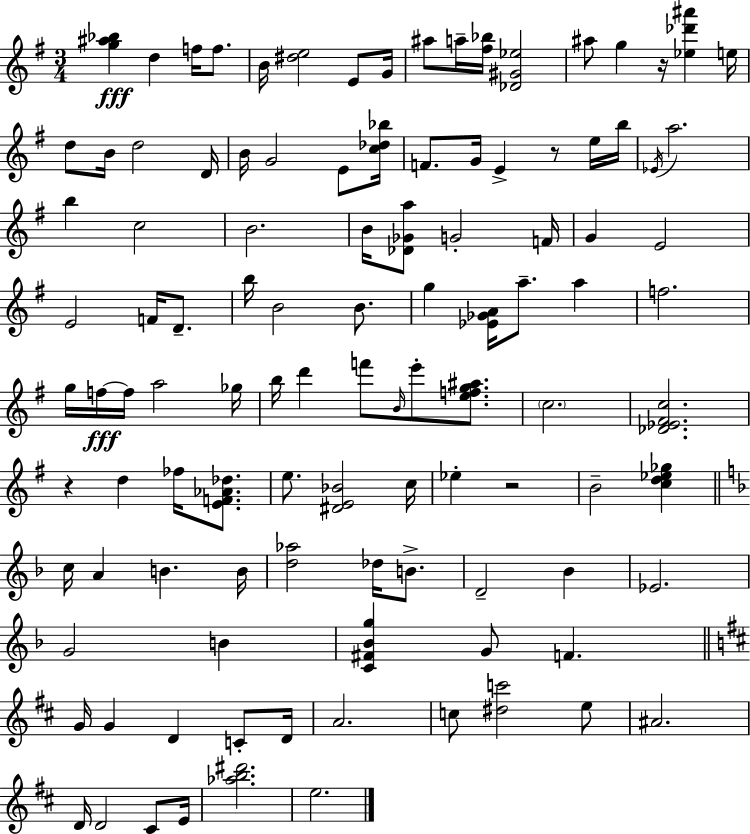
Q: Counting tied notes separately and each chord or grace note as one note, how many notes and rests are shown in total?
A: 108